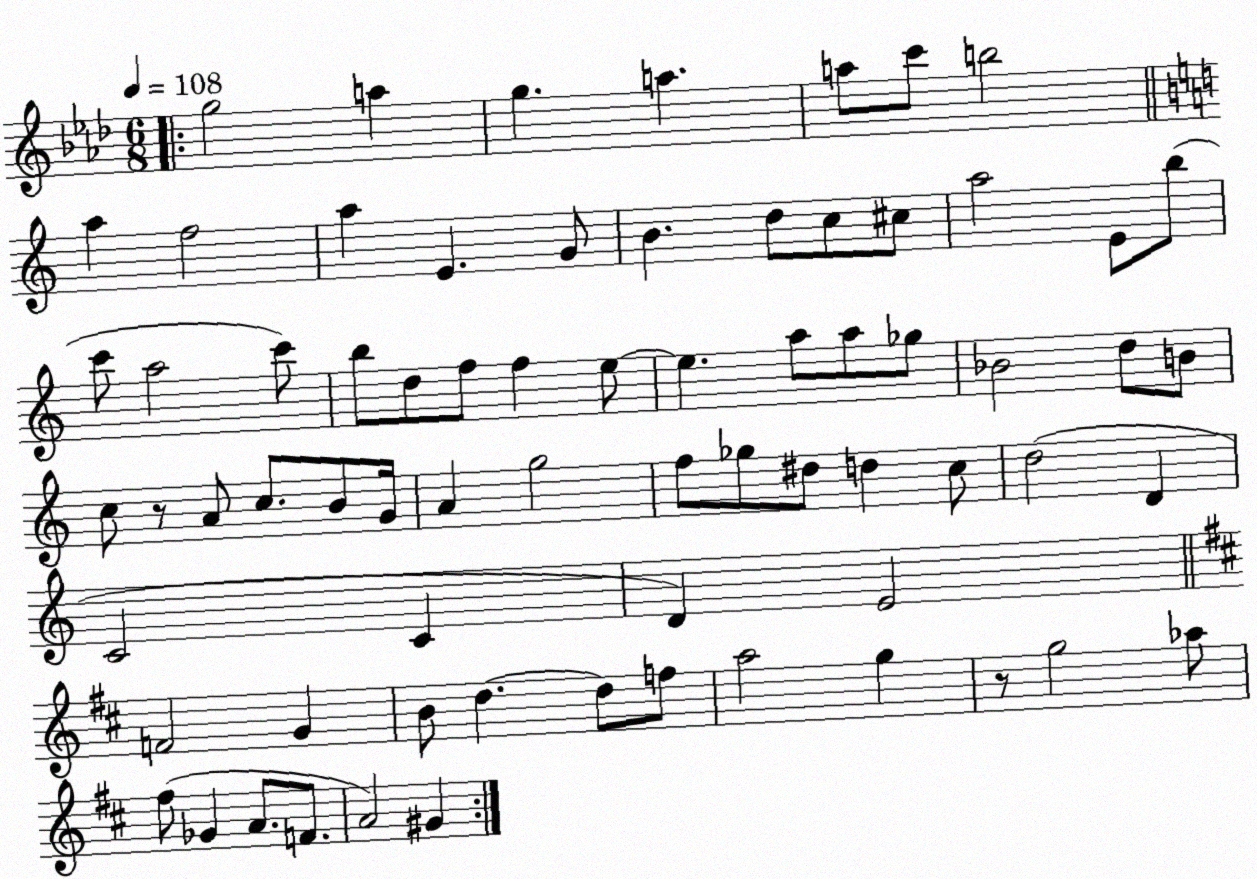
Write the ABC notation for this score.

X:1
T:
M:6/8
L:1/8
Q:1/4=108
K:Ab
|: g4 =a2 | g3 =a3 | =a c' =b4 ||
K:Am
a2 f4 | a2 E3 G | B3 d c ^c | a4 E (b |
c' a4 c') | b d f f2 e- | e3 a a _g | _B4 d =B |
c z A c3/2 B G/2 | A2 g4 | f _g ^d =d2 c | (d4 D2 |
C4 C2 | D2) E4 ||
K:D
=F4 G2 | B d3- d =f | a4 g2 | z g4 _a |
(f _G2 A3/2 =F3/2 | A4) ^G2 :|